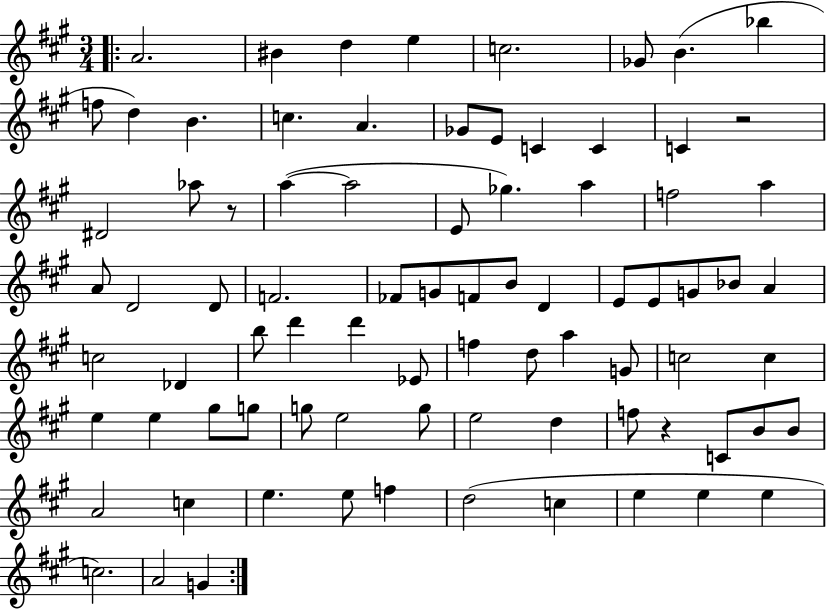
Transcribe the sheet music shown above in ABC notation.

X:1
T:
M:3/4
L:1/8
K:A
|: A6 | ^B2 d2 e2 | =c6 | _G (B3 _b2 |
=f d2) B3 | =c3 A3 | _G E =C2 =C2 | =C2 z4 |
^D4 _a z | (a2- a4 | E _g3) a2 | =f4 a2 |
A D4 D | =F6 | _F =G =F B D2 | E E =G _B A2 |
=c4 _D2 | b d'2 d'2 _E | =f2 d a2 =G | =c4 =c2 |
e2 e2 g =g | =g e4 =g | e4 d2 | =f z2 =C B B |
A4 =c2 | e3 e =f2 | (d4 =c2 | e2 e2 e2 |
=c6) | A4 =G2 :|